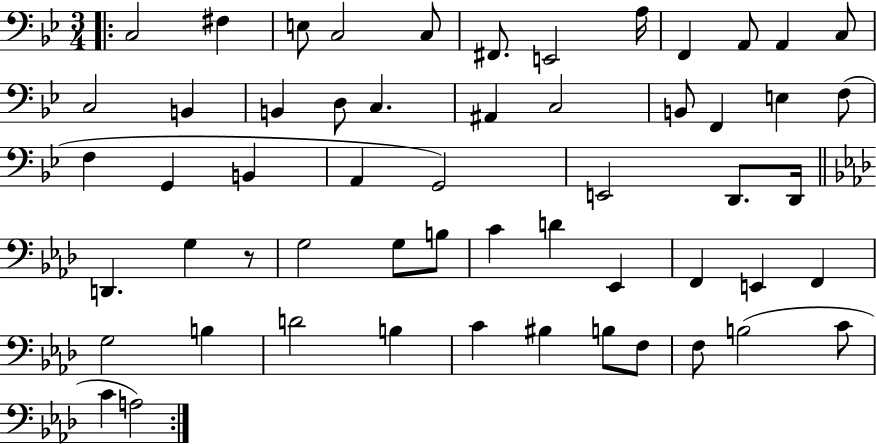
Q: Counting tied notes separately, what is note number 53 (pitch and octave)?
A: C4